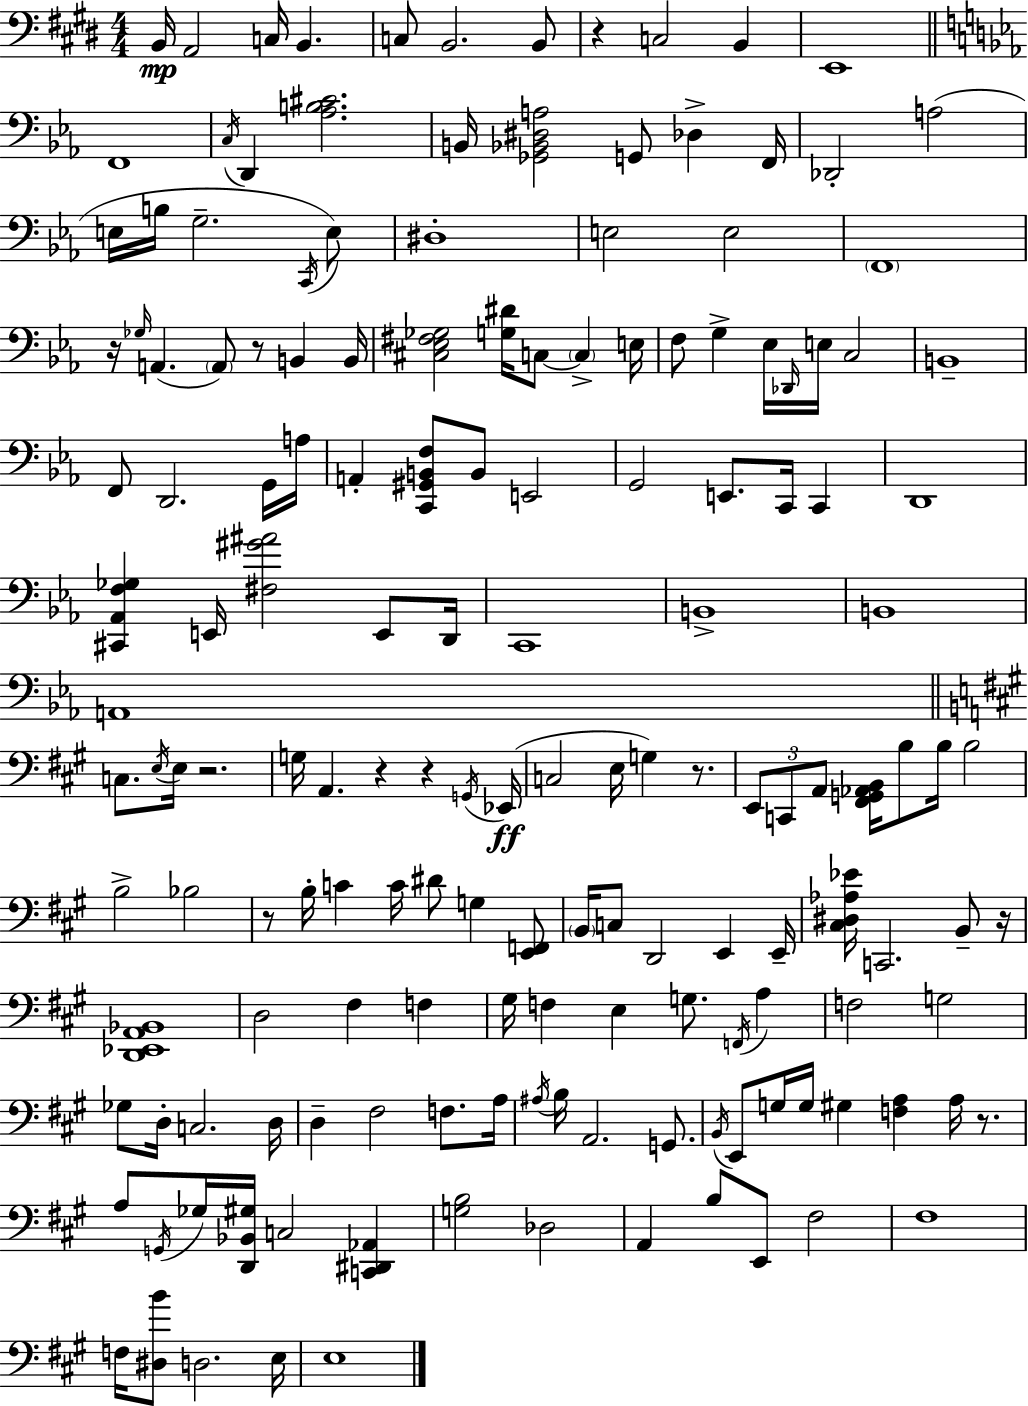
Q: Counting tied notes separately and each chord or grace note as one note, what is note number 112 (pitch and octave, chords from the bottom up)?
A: A3